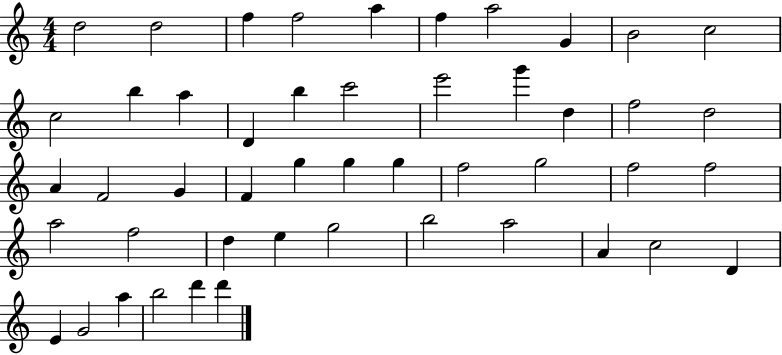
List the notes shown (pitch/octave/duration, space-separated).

D5/h D5/h F5/q F5/h A5/q F5/q A5/h G4/q B4/h C5/h C5/h B5/q A5/q D4/q B5/q C6/h E6/h G6/q D5/q F5/h D5/h A4/q F4/h G4/q F4/q G5/q G5/q G5/q F5/h G5/h F5/h F5/h A5/h F5/h D5/q E5/q G5/h B5/h A5/h A4/q C5/h D4/q E4/q G4/h A5/q B5/h D6/q D6/q